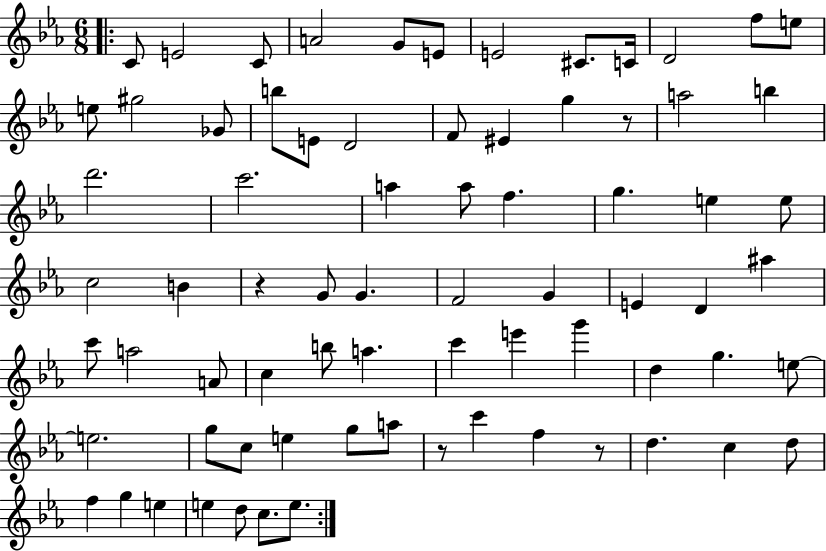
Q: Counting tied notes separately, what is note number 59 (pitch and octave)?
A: C6